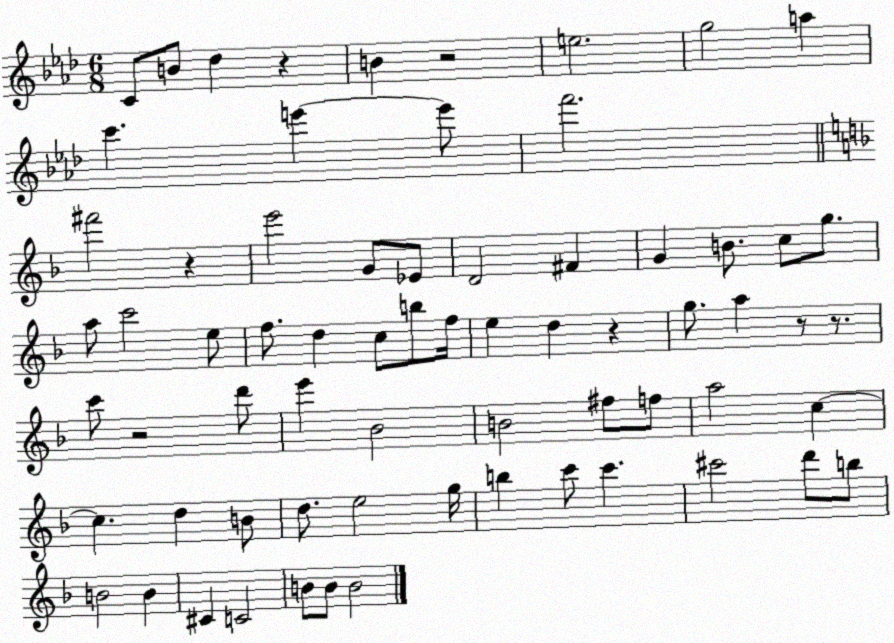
X:1
T:
M:6/8
L:1/8
K:Ab
C =B d2 z2 | =B2 z4 | =e6 | g4 =a2 |
c'3 =e'2- =e' | f'6 ||
K:F
^f'4 z2 | e'4 G _E | D4 ^F2 | G2 =B3/2 c g3/2 |
a c'4 e | f3/2 d2 c =b f/2 | e2 d2 z2 | g3/2 a2 z z3/2 |
c' z4 d' | e'2 B4 | =B4 ^f =f | a4 c2- |
c3 d2 =B | d3/2 e4 g/2 | =b2 c' c'3 | ^c'4 d' =b |
=B4 =B2 | ^C2 =C4 | =B =B =B4 |]